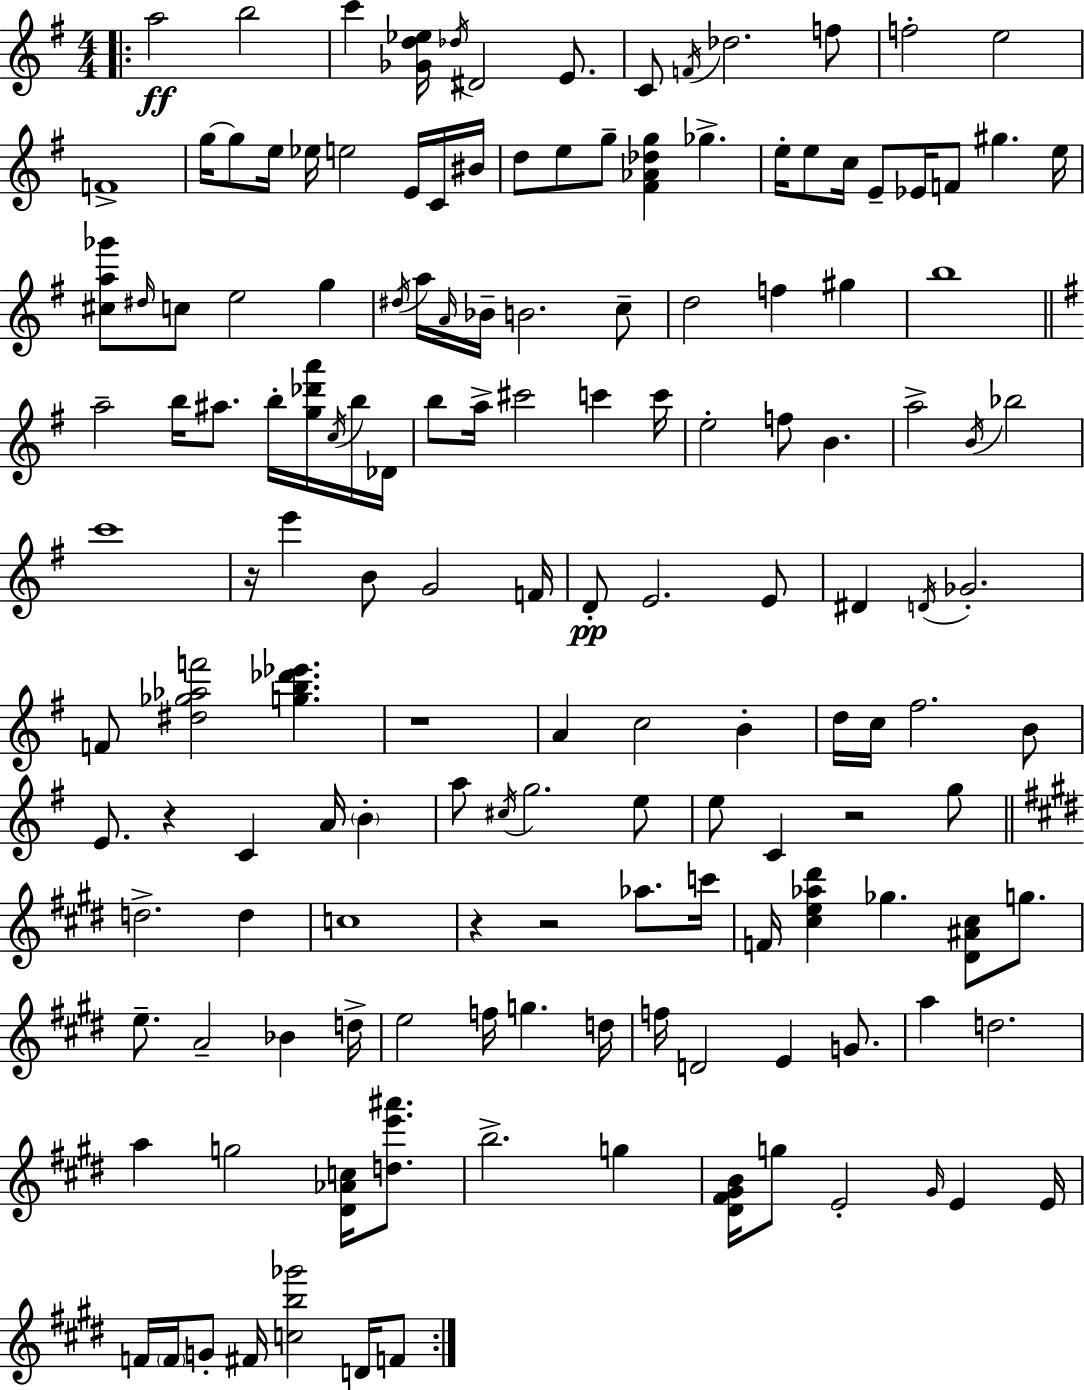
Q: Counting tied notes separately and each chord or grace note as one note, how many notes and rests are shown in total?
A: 150